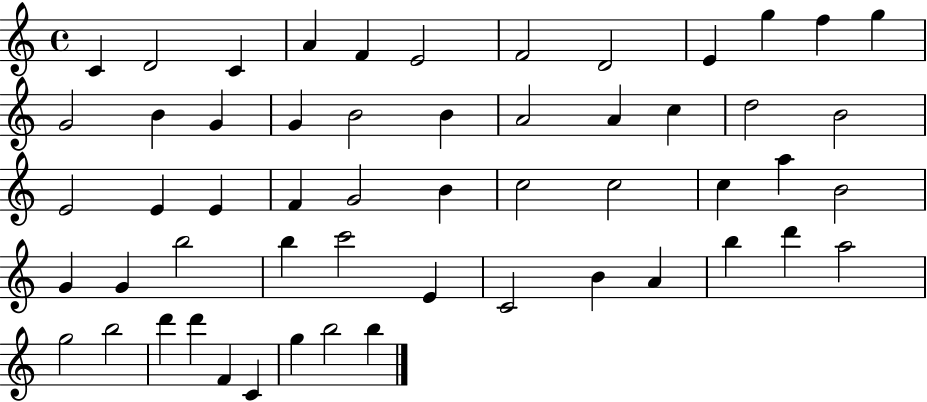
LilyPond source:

{
  \clef treble
  \time 4/4
  \defaultTimeSignature
  \key c \major
  c'4 d'2 c'4 | a'4 f'4 e'2 | f'2 d'2 | e'4 g''4 f''4 g''4 | \break g'2 b'4 g'4 | g'4 b'2 b'4 | a'2 a'4 c''4 | d''2 b'2 | \break e'2 e'4 e'4 | f'4 g'2 b'4 | c''2 c''2 | c''4 a''4 b'2 | \break g'4 g'4 b''2 | b''4 c'''2 e'4 | c'2 b'4 a'4 | b''4 d'''4 a''2 | \break g''2 b''2 | d'''4 d'''4 f'4 c'4 | g''4 b''2 b''4 | \bar "|."
}